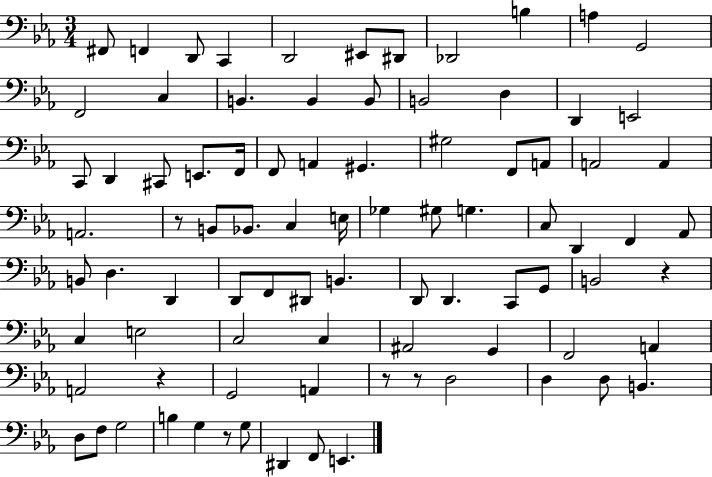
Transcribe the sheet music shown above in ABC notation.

X:1
T:
M:3/4
L:1/8
K:Eb clef=bass
^F,, =F,,2 D,, C,,2 | D,,4 ^E,, ^D,, | _D,,4 =B,2 | =A,2 G,,4 |
F,,4 C,2 | =B,,3 =B,,2 =B,, | =B,,4 D,2 | D,,2 =E,,4 |
C,, D,,2 ^C,, =E,,3/2 F,,/2 | F,, =A,,2 ^G,,3 | ^G,4 F,, =A,, | =A,,4 =A,,2 |
=A,,6 | z =B,, _B,,3/2 C,2 =E,/2 | _G,2 ^G, =G,3 | C, D,,2 F,,2 A,, |
=B,, D,3 D,,2 | D,, F,, ^D,, =B,,3 | D,, D,,3 C,, G,, | =B,,4 z2 |
C,2 =E,4 | C,4 C,2 | ^A,,4 G,,2 | F,,4 =A,,2 |
=A,,4 z2 | G,,4 =A,,2 | z z D,4 | D,2 D, =B,,3 |
D, F, G,4 | =B,2 G,2 z G, | ^D,,2 F,, =E,,3 |]